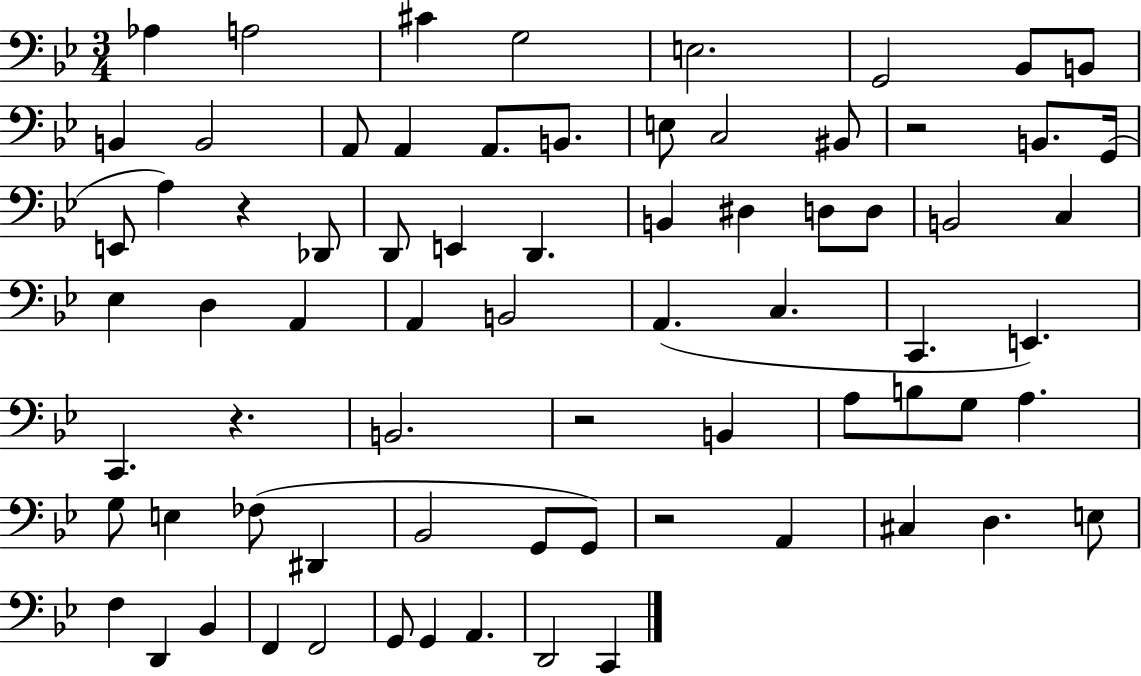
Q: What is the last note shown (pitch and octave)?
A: C2